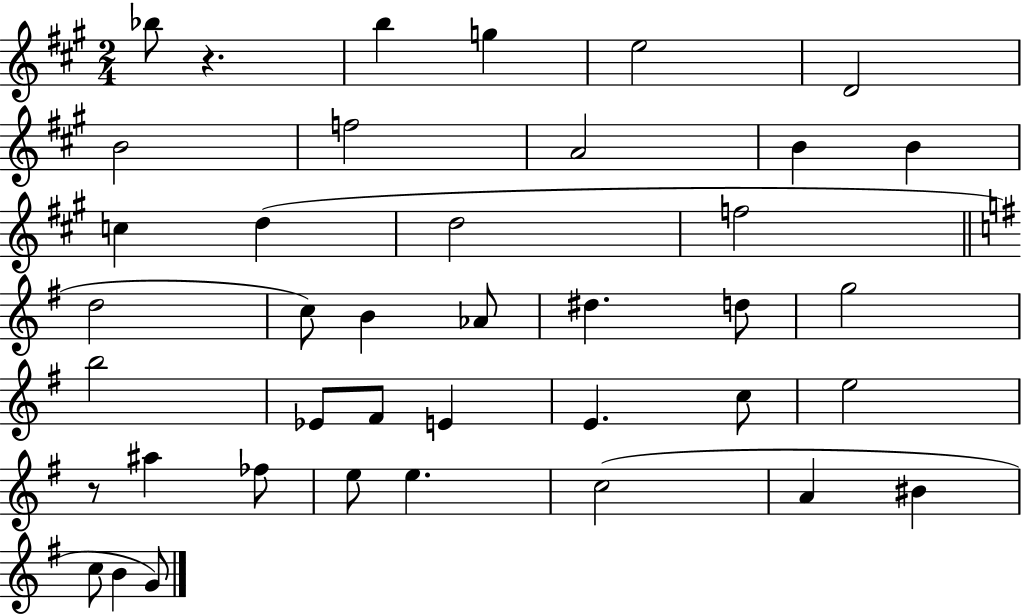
Bb5/e R/q. B5/q G5/q E5/h D4/h B4/h F5/h A4/h B4/q B4/q C5/q D5/q D5/h F5/h D5/h C5/e B4/q Ab4/e D#5/q. D5/e G5/h B5/h Eb4/e F#4/e E4/q E4/q. C5/e E5/h R/e A#5/q Fb5/e E5/e E5/q. C5/h A4/q B#4/q C5/e B4/q G4/e